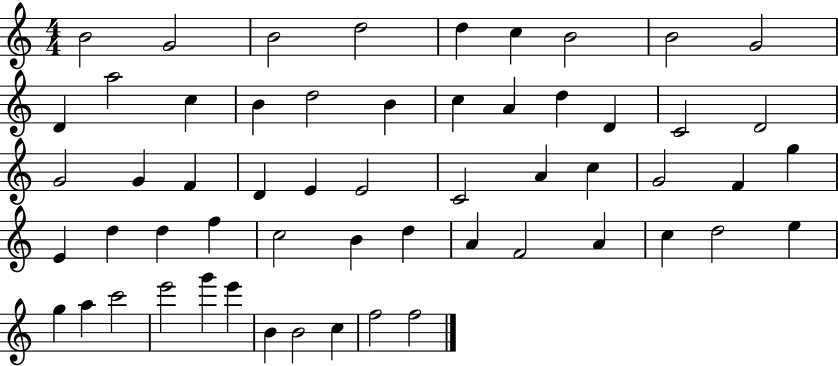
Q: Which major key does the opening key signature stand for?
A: C major